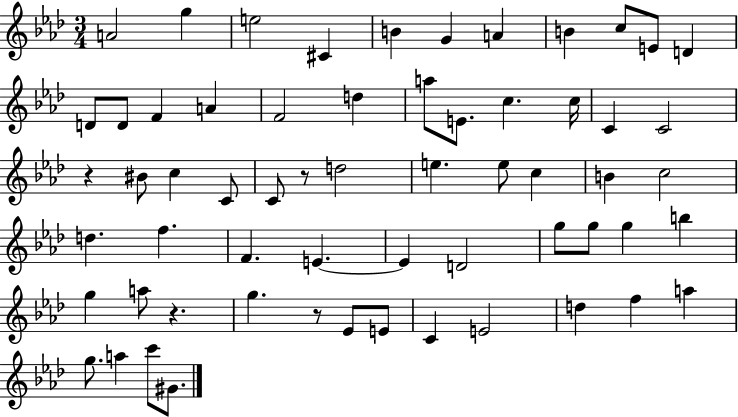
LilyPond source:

{
  \clef treble
  \numericTimeSignature
  \time 3/4
  \key aes \major
  a'2 g''4 | e''2 cis'4 | b'4 g'4 a'4 | b'4 c''8 e'8 d'4 | \break d'8 d'8 f'4 a'4 | f'2 d''4 | a''8 e'8. c''4. c''16 | c'4 c'2 | \break r4 bis'8 c''4 c'8 | c'8 r8 d''2 | e''4. e''8 c''4 | b'4 c''2 | \break d''4. f''4. | f'4. e'4.~ | e'4 d'2 | g''8 g''8 g''4 b''4 | \break g''4 a''8 r4. | g''4. r8 ees'8 e'8 | c'4 e'2 | d''4 f''4 a''4 | \break g''8. a''4 c'''8 gis'8. | \bar "|."
}